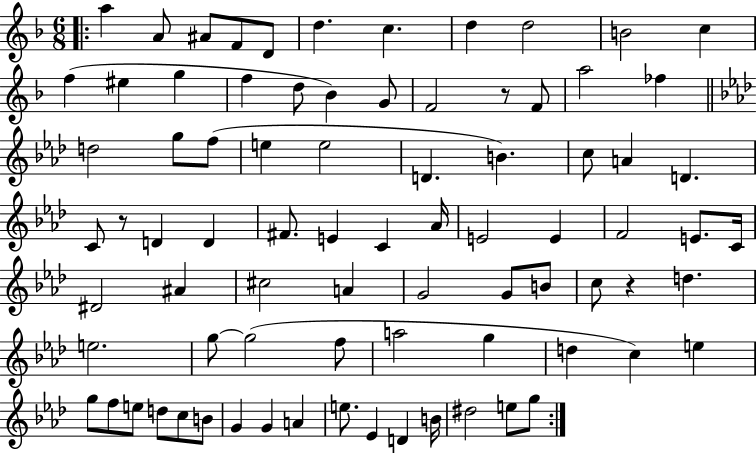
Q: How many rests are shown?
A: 3